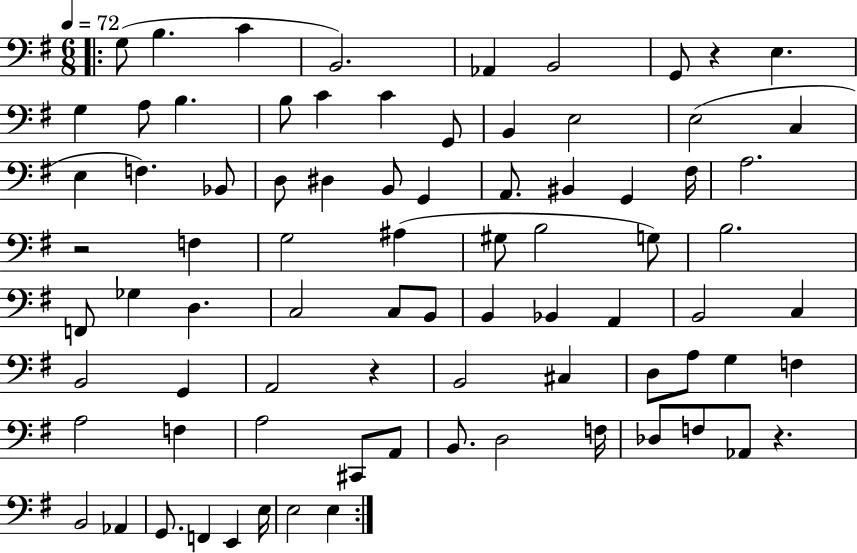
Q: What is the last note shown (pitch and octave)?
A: E3